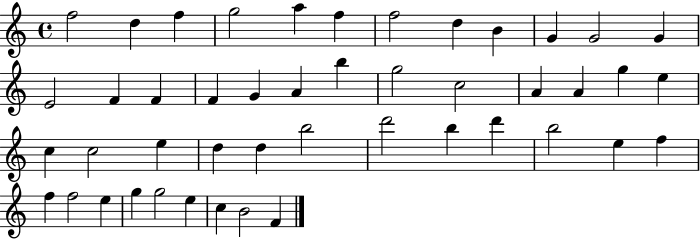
{
  \clef treble
  \time 4/4
  \defaultTimeSignature
  \key c \major
  f''2 d''4 f''4 | g''2 a''4 f''4 | f''2 d''4 b'4 | g'4 g'2 g'4 | \break e'2 f'4 f'4 | f'4 g'4 a'4 b''4 | g''2 c''2 | a'4 a'4 g''4 e''4 | \break c''4 c''2 e''4 | d''4 d''4 b''2 | d'''2 b''4 d'''4 | b''2 e''4 f''4 | \break f''4 f''2 e''4 | g''4 g''2 e''4 | c''4 b'2 f'4 | \bar "|."
}